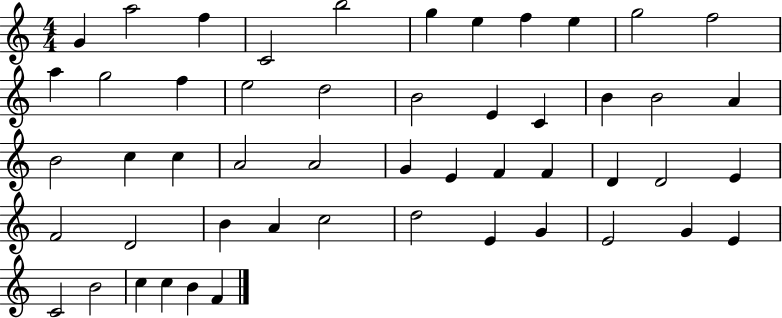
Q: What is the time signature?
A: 4/4